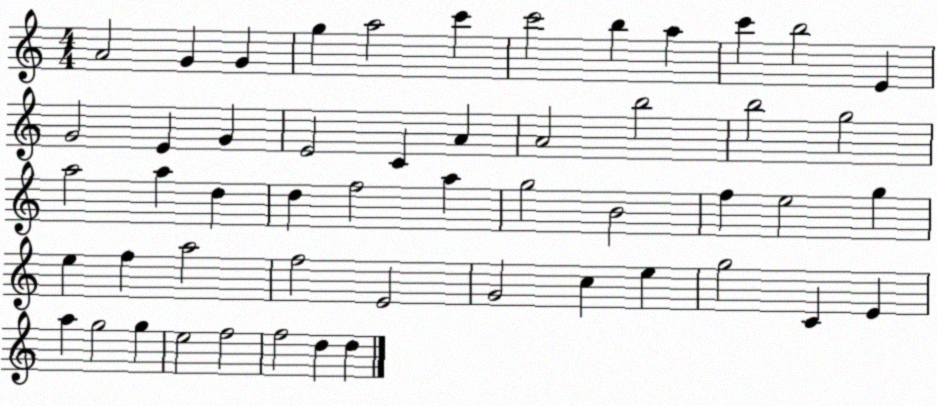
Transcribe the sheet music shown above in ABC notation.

X:1
T:
M:4/4
L:1/8
K:C
A4 G2 G2 | g2 a4 c'2 | c'4 b2 a2 | c'2 b4 E2 |
G4 E2 G2 | E4 C2 A2 | A4 b4 | b4 g4 |
a4 a2 d2 | d2 f4 a2 | g4 B4 | f2 e4 g2 |
e2 f2 a4 | f4 E4 | G4 c2 e2 | g4 C2 E2 |
a2 g4 g2 | e4 f4 | f4 d2 d2 |]